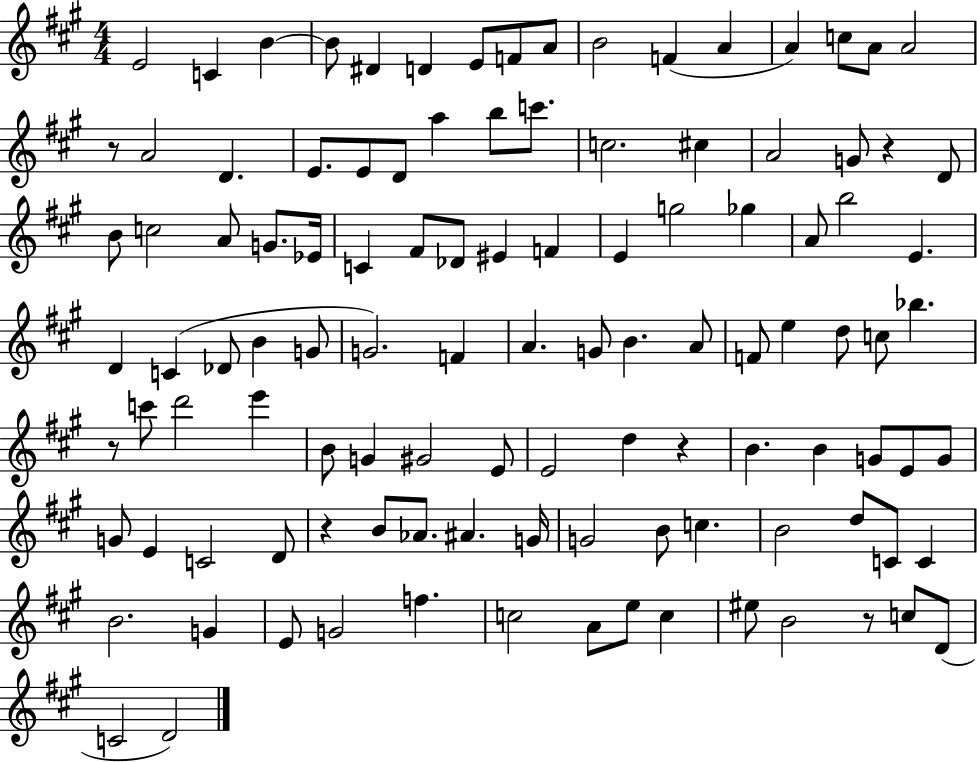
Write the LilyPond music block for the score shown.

{
  \clef treble
  \numericTimeSignature
  \time 4/4
  \key a \major
  e'2 c'4 b'4~ | b'8 dis'4 d'4 e'8 f'8 a'8 | b'2 f'4( a'4 | a'4) c''8 a'8 a'2 | \break r8 a'2 d'4. | e'8. e'8 d'8 a''4 b''8 c'''8. | c''2. cis''4 | a'2 g'8 r4 d'8 | \break b'8 c''2 a'8 g'8. ees'16 | c'4 fis'8 des'8 eis'4 f'4 | e'4 g''2 ges''4 | a'8 b''2 e'4. | \break d'4 c'4( des'8 b'4 g'8 | g'2.) f'4 | a'4. g'8 b'4. a'8 | f'8 e''4 d''8 c''8 bes''4. | \break r8 c'''8 d'''2 e'''4 | b'8 g'4 gis'2 e'8 | e'2 d''4 r4 | b'4. b'4 g'8 e'8 g'8 | \break g'8 e'4 c'2 d'8 | r4 b'8 aes'8. ais'4. g'16 | g'2 b'8 c''4. | b'2 d''8 c'8 c'4 | \break b'2. g'4 | e'8 g'2 f''4. | c''2 a'8 e''8 c''4 | eis''8 b'2 r8 c''8 d'8( | \break c'2 d'2) | \bar "|."
}